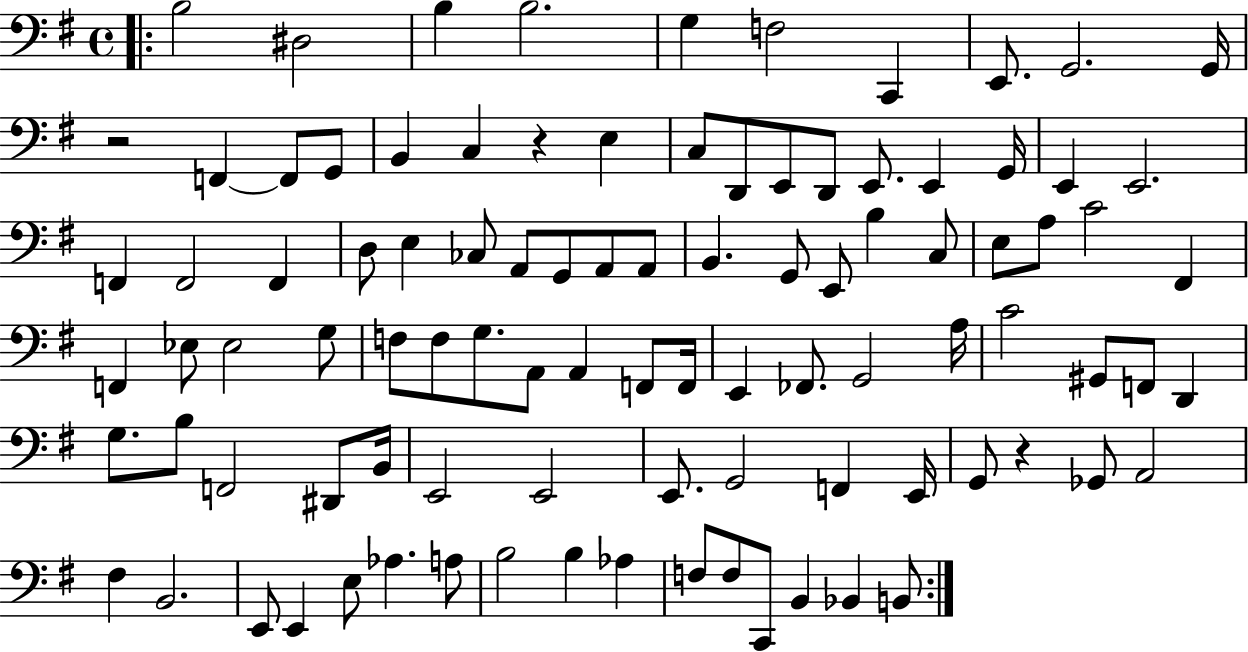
B3/h D#3/h B3/q B3/h. G3/q F3/h C2/q E2/e. G2/h. G2/s R/h F2/q F2/e G2/e B2/q C3/q R/q E3/q C3/e D2/e E2/e D2/e E2/e. E2/q G2/s E2/q E2/h. F2/q F2/h F2/q D3/e E3/q Cb3/e A2/e G2/e A2/e A2/e B2/q. G2/e E2/e B3/q C3/e E3/e A3/e C4/h F#2/q F2/q Eb3/e Eb3/h G3/e F3/e F3/e G3/e. A2/e A2/q F2/e F2/s E2/q Fb2/e. G2/h A3/s C4/h G#2/e F2/e D2/q G3/e. B3/e F2/h D#2/e B2/s E2/h E2/h E2/e. G2/h F2/q E2/s G2/e R/q Gb2/e A2/h F#3/q B2/h. E2/e E2/q E3/e Ab3/q. A3/e B3/h B3/q Ab3/q F3/e F3/e C2/e B2/q Bb2/q B2/e